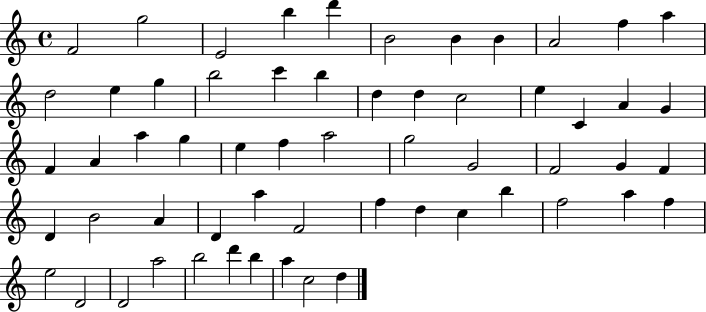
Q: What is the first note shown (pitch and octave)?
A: F4